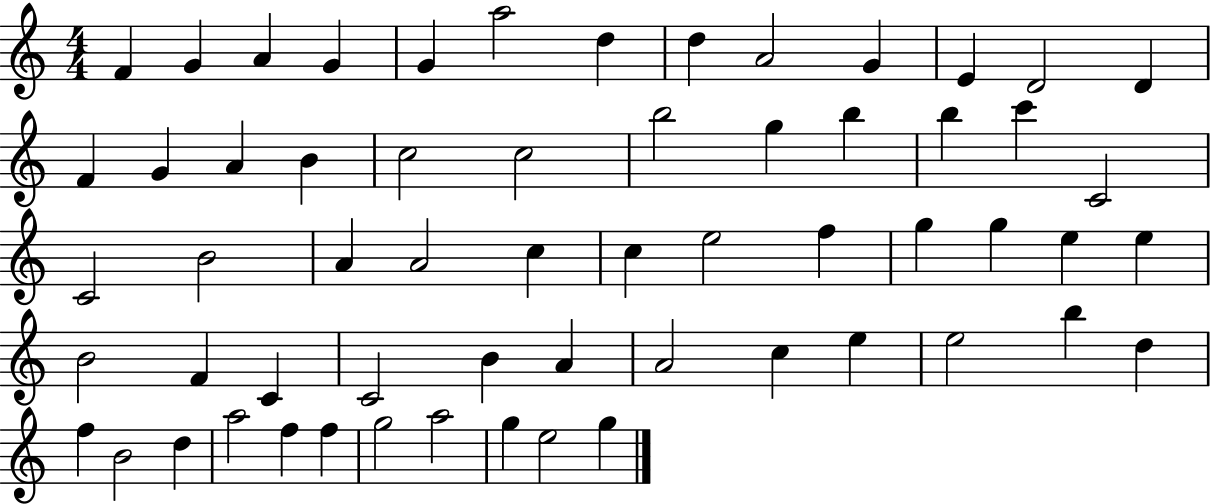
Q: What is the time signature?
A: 4/4